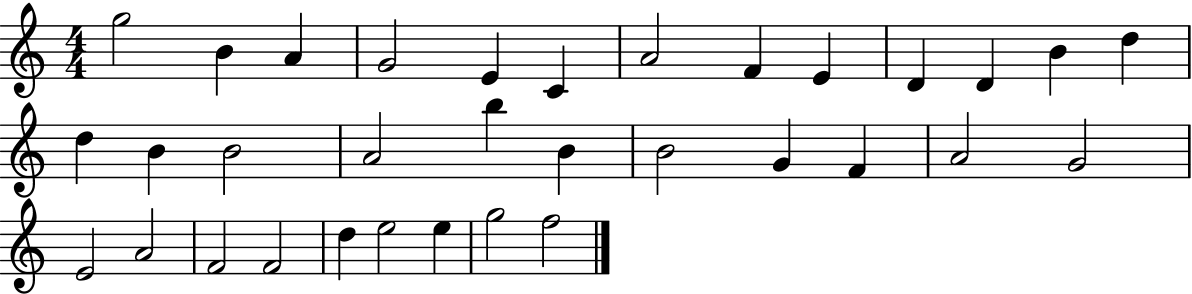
G5/h B4/q A4/q G4/h E4/q C4/q A4/h F4/q E4/q D4/q D4/q B4/q D5/q D5/q B4/q B4/h A4/h B5/q B4/q B4/h G4/q F4/q A4/h G4/h E4/h A4/h F4/h F4/h D5/q E5/h E5/q G5/h F5/h